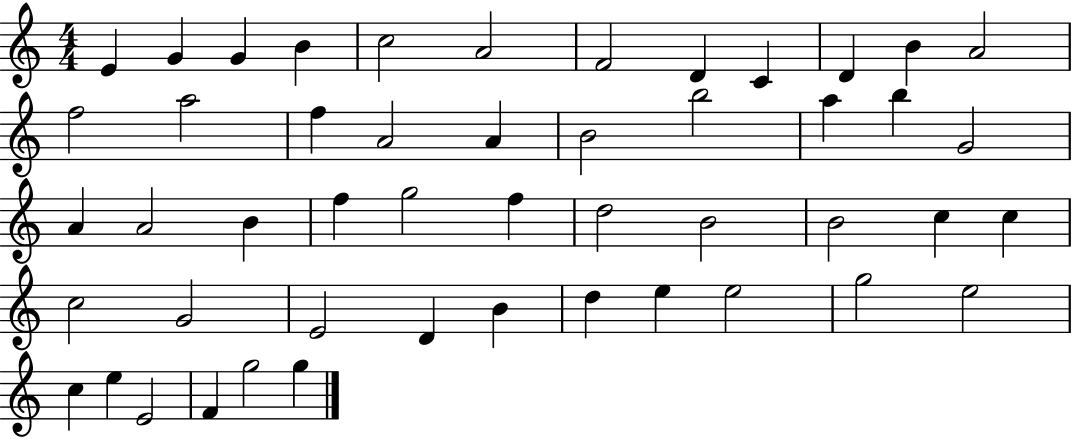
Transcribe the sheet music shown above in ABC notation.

X:1
T:
M:4/4
L:1/8
K:C
E2 G2 G2 B2 | c4 A4 | F4 D2 C2 | D2 B2 A4 |
f4 a4 | f2 A4 A2 | B4 b4 | a2 b2 G4 |
A2 A4 B2 | f2 g4 f2 | d4 B4 | B4 c2 c2 |
c4 G4 | E4 D2 B2 | d2 e2 e4 | g4 e4 |
c2 e2 E4 | F2 g4 g2 |]